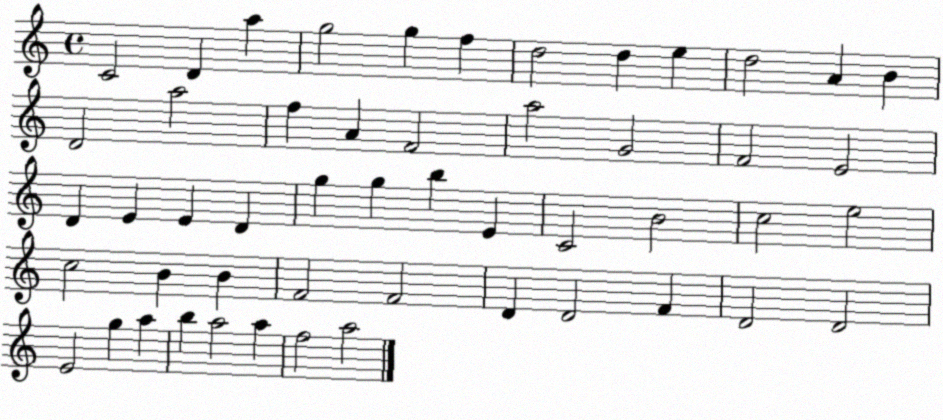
X:1
T:
M:C
L:1/8
K:C
C4 D2 a2 | g4 g2 f2 | d4 d2 e2 | d4 A2 B2 |
D4 a4 | f2 A2 F4 | a4 G4 | F4 E4 |
D2 E2 E2 D2 | g2 g2 b2 E2 | C4 B4 | c4 e4 |
c4 B2 B2 | F4 F4 | D2 D4 F2 | D4 D4 |
E4 g2 a2 | b2 a4 a2 | f4 a4 |]